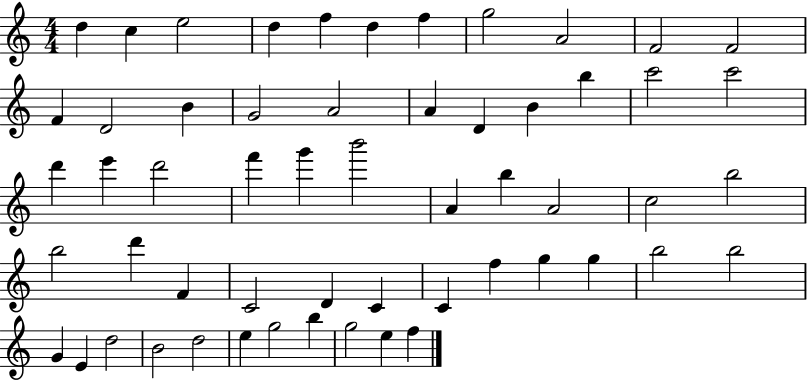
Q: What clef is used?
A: treble